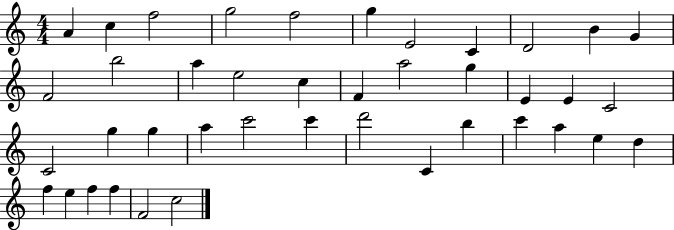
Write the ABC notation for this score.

X:1
T:
M:4/4
L:1/8
K:C
A2 c2 f4 | g4 f4 | g2 E4 C2 | D4 B2 G2 |
F4 b4 | a2 e4 c2 | F2 a4 g2 | E2 E2 C4 |
C4 g2 g2 | a2 c'4 c'2 | d'4 C2 b2 | c'2 a2 e2 d2 |
f2 e2 f2 f2 | F4 c4 |]